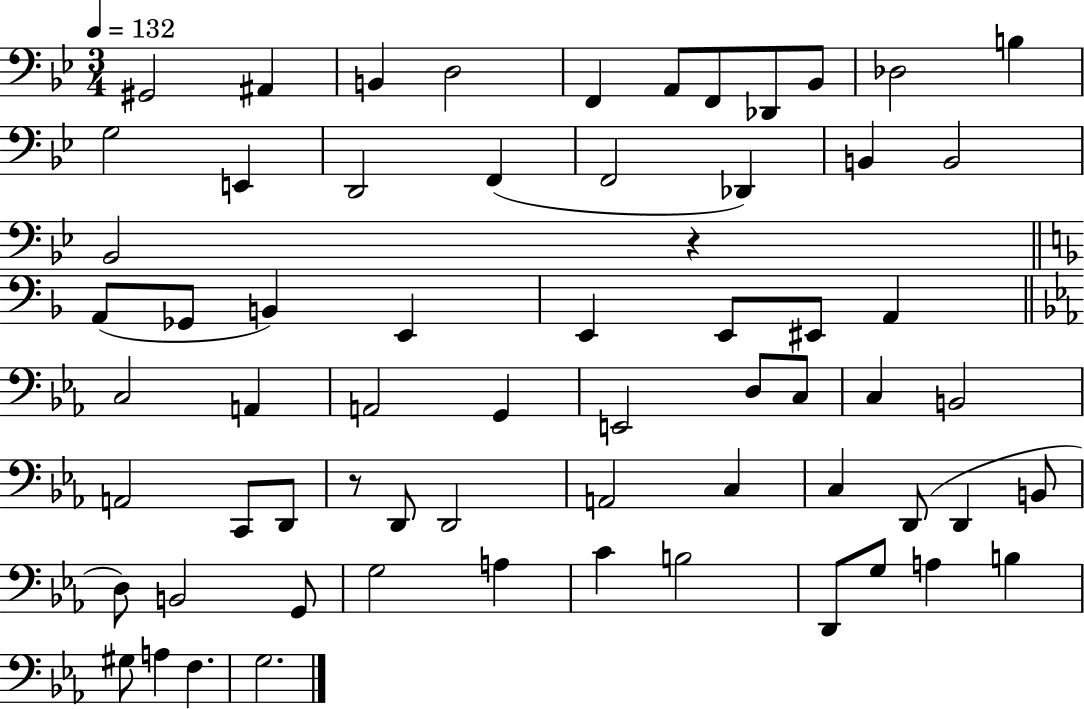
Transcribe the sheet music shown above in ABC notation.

X:1
T:
M:3/4
L:1/8
Q:1/4=132
K:Bb clef=bass
^G,,4 ^A,,2 | =B,,2 D,4 | F,,2 A,, F,, _D,, B,, | _D,4 =B,2 |
G,4 =E,,2 | D,,4 (F,,2 | F,,4 _D,,2) | =B,,2 =B,,4 |
B,,4 z2 ||
K:F clef=bass
(A,, _G,, =B,,2) E,,2 | E,,2 E,, ^E,, A,,2 ||
K:Eb clef=bass
C,4 =A,,2 | =A,,4 G,,2 | =E,,4 D, C, | C,2 =B,,4 |
=A,,4 C,, D,, | z D,, D,,4 | =A,,4 C,2 | C,2 (D,, D,,2 =B,, |
D,) =B,,4 G,, | G,4 =A,2 | C2 =B,4 | D,, G, =A,2 =B,2 |
^G, =A,2 F,3 | G,6 |]